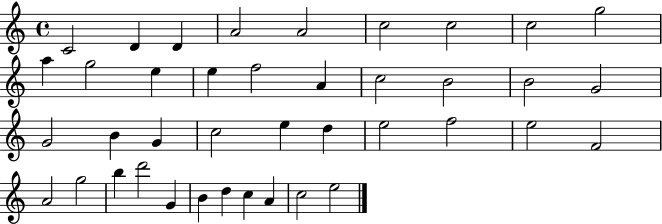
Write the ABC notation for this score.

X:1
T:
M:C
L:1/8
K:C
C4 D2 D2 | A4 A4 | c4 c4 | c4 g4 |
a2 g4 e2 | e2 f4 A2 | c4 B4 | B4 G4 |
G4 B2 G2 | c4 e2 d2 | e4 f4 | e4 F4 |
A4 g4 | b2 d'4 G2 | B2 d2 c2 A2 | c4 e4 |]